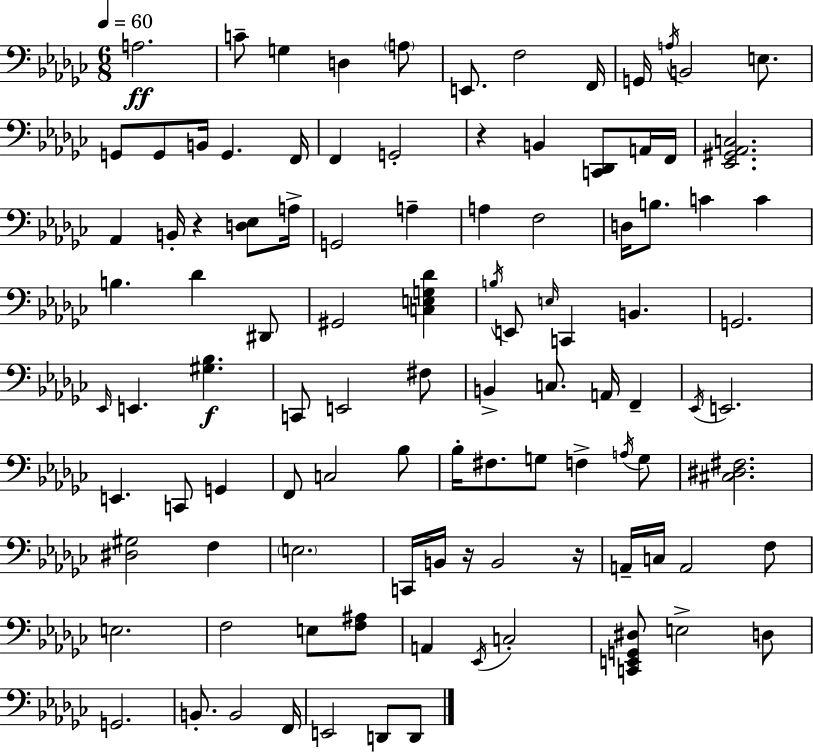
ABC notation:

X:1
T:
M:6/8
L:1/8
Q:1/4=60
K:Ebm clef=bass
!ff!=A,6 | !tenuto!=C =G,2 =D,2 =A, | =E,,3/2 F,4 F,,/2 | =G,,/2 {/=A,/2} =B,,4 =E,3/2 |
=G,, =G,, =B,,/2 =G,,3 F,,/2 | F,,2 .=G,,4 | z2 =B,,2 [=C,,D,,] =A,,/2 F,,/2 | [E,,^G,,A,,=C,]6 |
A,,2 .=B,,/2 z2 [=D,E,] !accent!=A,/2 | =G,,4 !tenuto!=A,2 | =A,2 F,4 | =D,/2 =B,3/2 =C2 =C2 |
=B,3 D2 ^D,, | ^G,,4 [=C,=E,=G,D]2 | {/=B,/2} =E,, {=E,/2} =C,,2 =B,,3 | =G,,6 |
{E,,/2} =E,,3 !f![^G,B,]3 | =C,, =E,,4 ^F, | !accent!=B,,2 =C,3/2 =A,,/2 !tenuto!F,,2 | {/E,,/2} =E,,6 |
=E,,3 =C,, =G,,2 | F,, =C,4 B, | .B,/2 ^F,3/2 =G, !accent!=F,2 {/=A,/2} =G, | [^C,^D,^F,]6 |
[^D,^G,]4 F,2 | =E,6 | =C,,/2 =B,,/2 z/2 =B,,4 z/2 | !tenuto!=A,,/2 =C,/2 =A,,4 F, |
=E,6 | F,4 =E, [F,^A,] | =A,,2 {/E,,/2} .=C,4 | [=C,,=E,,=G,,^D,] !accent!=E,4 =D, |
=G,,6 | .=B,,3/2 =B,,4 F,,/2 | =E,,4 =D,, =D,, |]